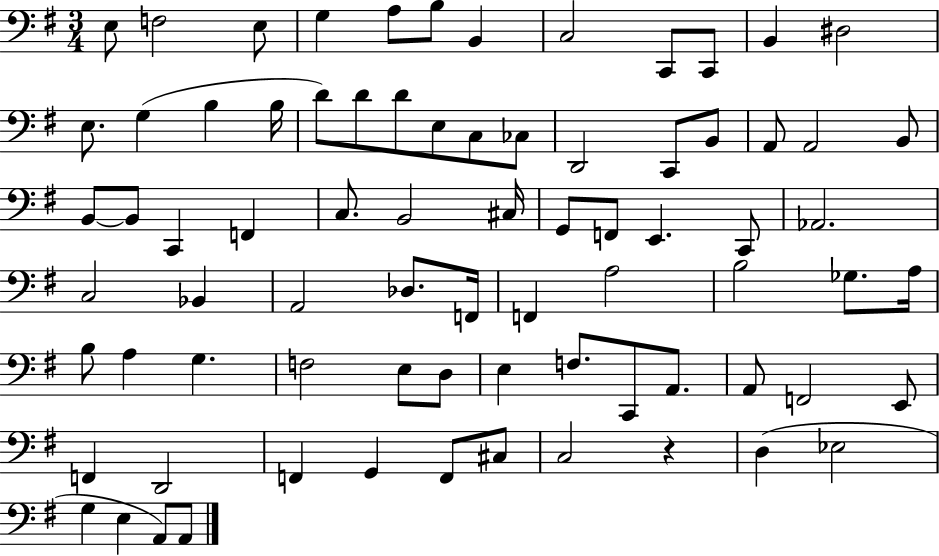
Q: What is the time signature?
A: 3/4